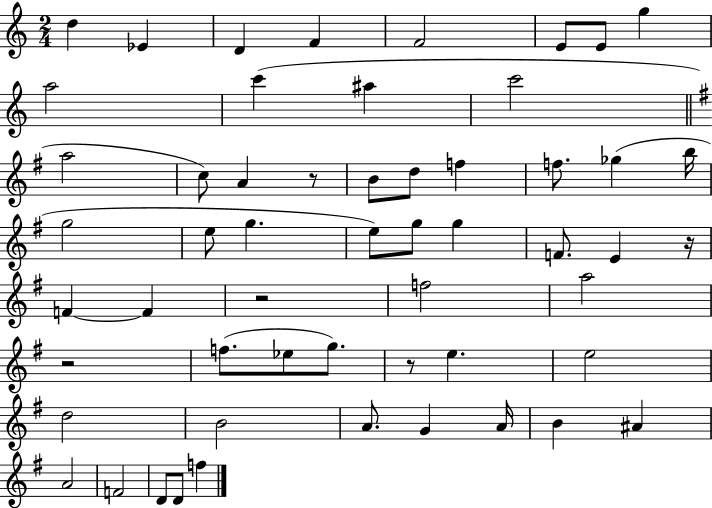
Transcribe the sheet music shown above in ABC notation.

X:1
T:
M:2/4
L:1/8
K:C
d2 _E2 | D2 F2 | F4 | E E g2 |
a4 | (c'2 ^a2 | c'4 ||
K:Em
a4 | c) A2 z | B d =f2 | =f3/2 (_g2 b/2 |
g4 | e g3 | e) g g2 | =F3/2 E2 z/2 |
=F2- =F2 | z4 | =f4 | a4 |
z4 | (=f3/2 _e g3/2) | z e3 | e4 |
d4 | B4 | A3/2 G2 A/2 | B2 ^A2 |
A4 | =F4 | D D =f2 |]